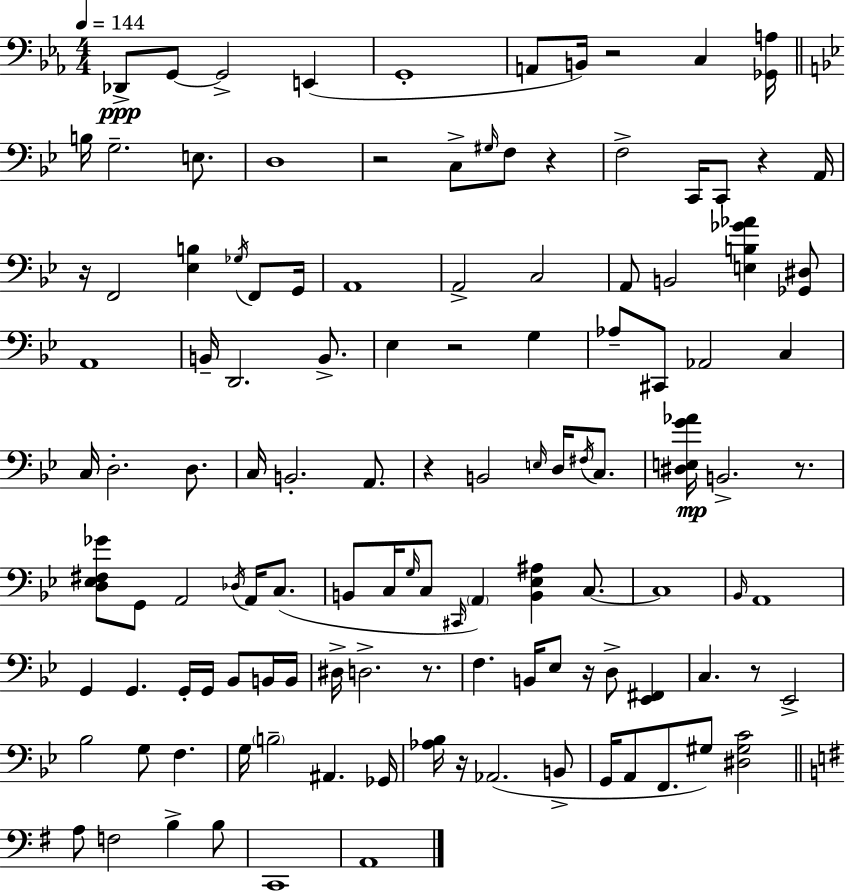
Db2/e G2/e G2/h E2/q G2/w A2/e B2/s R/h C3/q [Gb2,A3]/s B3/s G3/h. E3/e. D3/w R/h C3/e {G#3/s} F3/e R/q F3/h C2/s C2/e R/q A2/s R/s F2/h [Eb3,B3]/q {Gb3/s} F2/e G2/s A2/w A2/h C3/h A2/e B2/h [E3,B3,Gb4,Ab4]/q [Gb2,D#3]/e A2/w B2/s D2/h. B2/e. Eb3/q R/h G3/q Ab3/e C#2/e Ab2/h C3/q C3/s D3/h. D3/e. C3/s B2/h. A2/e. R/q B2/h {E3/s} D3/s {F#3/s} C3/e. [D#3,E3,G4,Ab4]/s B2/h. R/e. [D3,Eb3,F#3,Gb4]/e G2/e A2/h {Db3/s} A2/s C3/e. B2/e C3/s {G3/s} C3/e {C#2/s} A2/q [B2,Eb3,A#3]/q C3/e. C3/w {Bb2/s} A2/w G2/q G2/q. G2/s G2/s Bb2/e B2/s B2/s D#3/s D3/h. R/e. F3/q. B2/s Eb3/e R/s D3/e [Eb2,F#2]/q C3/q. R/e Eb2/h Bb3/h G3/e F3/q. G3/s B3/h A#2/q. Gb2/s [Ab3,Bb3]/s R/s Ab2/h. B2/e G2/s A2/e F2/e. G#3/e [D#3,G#3,C4]/h A3/e F3/h B3/q B3/e C2/w A2/w